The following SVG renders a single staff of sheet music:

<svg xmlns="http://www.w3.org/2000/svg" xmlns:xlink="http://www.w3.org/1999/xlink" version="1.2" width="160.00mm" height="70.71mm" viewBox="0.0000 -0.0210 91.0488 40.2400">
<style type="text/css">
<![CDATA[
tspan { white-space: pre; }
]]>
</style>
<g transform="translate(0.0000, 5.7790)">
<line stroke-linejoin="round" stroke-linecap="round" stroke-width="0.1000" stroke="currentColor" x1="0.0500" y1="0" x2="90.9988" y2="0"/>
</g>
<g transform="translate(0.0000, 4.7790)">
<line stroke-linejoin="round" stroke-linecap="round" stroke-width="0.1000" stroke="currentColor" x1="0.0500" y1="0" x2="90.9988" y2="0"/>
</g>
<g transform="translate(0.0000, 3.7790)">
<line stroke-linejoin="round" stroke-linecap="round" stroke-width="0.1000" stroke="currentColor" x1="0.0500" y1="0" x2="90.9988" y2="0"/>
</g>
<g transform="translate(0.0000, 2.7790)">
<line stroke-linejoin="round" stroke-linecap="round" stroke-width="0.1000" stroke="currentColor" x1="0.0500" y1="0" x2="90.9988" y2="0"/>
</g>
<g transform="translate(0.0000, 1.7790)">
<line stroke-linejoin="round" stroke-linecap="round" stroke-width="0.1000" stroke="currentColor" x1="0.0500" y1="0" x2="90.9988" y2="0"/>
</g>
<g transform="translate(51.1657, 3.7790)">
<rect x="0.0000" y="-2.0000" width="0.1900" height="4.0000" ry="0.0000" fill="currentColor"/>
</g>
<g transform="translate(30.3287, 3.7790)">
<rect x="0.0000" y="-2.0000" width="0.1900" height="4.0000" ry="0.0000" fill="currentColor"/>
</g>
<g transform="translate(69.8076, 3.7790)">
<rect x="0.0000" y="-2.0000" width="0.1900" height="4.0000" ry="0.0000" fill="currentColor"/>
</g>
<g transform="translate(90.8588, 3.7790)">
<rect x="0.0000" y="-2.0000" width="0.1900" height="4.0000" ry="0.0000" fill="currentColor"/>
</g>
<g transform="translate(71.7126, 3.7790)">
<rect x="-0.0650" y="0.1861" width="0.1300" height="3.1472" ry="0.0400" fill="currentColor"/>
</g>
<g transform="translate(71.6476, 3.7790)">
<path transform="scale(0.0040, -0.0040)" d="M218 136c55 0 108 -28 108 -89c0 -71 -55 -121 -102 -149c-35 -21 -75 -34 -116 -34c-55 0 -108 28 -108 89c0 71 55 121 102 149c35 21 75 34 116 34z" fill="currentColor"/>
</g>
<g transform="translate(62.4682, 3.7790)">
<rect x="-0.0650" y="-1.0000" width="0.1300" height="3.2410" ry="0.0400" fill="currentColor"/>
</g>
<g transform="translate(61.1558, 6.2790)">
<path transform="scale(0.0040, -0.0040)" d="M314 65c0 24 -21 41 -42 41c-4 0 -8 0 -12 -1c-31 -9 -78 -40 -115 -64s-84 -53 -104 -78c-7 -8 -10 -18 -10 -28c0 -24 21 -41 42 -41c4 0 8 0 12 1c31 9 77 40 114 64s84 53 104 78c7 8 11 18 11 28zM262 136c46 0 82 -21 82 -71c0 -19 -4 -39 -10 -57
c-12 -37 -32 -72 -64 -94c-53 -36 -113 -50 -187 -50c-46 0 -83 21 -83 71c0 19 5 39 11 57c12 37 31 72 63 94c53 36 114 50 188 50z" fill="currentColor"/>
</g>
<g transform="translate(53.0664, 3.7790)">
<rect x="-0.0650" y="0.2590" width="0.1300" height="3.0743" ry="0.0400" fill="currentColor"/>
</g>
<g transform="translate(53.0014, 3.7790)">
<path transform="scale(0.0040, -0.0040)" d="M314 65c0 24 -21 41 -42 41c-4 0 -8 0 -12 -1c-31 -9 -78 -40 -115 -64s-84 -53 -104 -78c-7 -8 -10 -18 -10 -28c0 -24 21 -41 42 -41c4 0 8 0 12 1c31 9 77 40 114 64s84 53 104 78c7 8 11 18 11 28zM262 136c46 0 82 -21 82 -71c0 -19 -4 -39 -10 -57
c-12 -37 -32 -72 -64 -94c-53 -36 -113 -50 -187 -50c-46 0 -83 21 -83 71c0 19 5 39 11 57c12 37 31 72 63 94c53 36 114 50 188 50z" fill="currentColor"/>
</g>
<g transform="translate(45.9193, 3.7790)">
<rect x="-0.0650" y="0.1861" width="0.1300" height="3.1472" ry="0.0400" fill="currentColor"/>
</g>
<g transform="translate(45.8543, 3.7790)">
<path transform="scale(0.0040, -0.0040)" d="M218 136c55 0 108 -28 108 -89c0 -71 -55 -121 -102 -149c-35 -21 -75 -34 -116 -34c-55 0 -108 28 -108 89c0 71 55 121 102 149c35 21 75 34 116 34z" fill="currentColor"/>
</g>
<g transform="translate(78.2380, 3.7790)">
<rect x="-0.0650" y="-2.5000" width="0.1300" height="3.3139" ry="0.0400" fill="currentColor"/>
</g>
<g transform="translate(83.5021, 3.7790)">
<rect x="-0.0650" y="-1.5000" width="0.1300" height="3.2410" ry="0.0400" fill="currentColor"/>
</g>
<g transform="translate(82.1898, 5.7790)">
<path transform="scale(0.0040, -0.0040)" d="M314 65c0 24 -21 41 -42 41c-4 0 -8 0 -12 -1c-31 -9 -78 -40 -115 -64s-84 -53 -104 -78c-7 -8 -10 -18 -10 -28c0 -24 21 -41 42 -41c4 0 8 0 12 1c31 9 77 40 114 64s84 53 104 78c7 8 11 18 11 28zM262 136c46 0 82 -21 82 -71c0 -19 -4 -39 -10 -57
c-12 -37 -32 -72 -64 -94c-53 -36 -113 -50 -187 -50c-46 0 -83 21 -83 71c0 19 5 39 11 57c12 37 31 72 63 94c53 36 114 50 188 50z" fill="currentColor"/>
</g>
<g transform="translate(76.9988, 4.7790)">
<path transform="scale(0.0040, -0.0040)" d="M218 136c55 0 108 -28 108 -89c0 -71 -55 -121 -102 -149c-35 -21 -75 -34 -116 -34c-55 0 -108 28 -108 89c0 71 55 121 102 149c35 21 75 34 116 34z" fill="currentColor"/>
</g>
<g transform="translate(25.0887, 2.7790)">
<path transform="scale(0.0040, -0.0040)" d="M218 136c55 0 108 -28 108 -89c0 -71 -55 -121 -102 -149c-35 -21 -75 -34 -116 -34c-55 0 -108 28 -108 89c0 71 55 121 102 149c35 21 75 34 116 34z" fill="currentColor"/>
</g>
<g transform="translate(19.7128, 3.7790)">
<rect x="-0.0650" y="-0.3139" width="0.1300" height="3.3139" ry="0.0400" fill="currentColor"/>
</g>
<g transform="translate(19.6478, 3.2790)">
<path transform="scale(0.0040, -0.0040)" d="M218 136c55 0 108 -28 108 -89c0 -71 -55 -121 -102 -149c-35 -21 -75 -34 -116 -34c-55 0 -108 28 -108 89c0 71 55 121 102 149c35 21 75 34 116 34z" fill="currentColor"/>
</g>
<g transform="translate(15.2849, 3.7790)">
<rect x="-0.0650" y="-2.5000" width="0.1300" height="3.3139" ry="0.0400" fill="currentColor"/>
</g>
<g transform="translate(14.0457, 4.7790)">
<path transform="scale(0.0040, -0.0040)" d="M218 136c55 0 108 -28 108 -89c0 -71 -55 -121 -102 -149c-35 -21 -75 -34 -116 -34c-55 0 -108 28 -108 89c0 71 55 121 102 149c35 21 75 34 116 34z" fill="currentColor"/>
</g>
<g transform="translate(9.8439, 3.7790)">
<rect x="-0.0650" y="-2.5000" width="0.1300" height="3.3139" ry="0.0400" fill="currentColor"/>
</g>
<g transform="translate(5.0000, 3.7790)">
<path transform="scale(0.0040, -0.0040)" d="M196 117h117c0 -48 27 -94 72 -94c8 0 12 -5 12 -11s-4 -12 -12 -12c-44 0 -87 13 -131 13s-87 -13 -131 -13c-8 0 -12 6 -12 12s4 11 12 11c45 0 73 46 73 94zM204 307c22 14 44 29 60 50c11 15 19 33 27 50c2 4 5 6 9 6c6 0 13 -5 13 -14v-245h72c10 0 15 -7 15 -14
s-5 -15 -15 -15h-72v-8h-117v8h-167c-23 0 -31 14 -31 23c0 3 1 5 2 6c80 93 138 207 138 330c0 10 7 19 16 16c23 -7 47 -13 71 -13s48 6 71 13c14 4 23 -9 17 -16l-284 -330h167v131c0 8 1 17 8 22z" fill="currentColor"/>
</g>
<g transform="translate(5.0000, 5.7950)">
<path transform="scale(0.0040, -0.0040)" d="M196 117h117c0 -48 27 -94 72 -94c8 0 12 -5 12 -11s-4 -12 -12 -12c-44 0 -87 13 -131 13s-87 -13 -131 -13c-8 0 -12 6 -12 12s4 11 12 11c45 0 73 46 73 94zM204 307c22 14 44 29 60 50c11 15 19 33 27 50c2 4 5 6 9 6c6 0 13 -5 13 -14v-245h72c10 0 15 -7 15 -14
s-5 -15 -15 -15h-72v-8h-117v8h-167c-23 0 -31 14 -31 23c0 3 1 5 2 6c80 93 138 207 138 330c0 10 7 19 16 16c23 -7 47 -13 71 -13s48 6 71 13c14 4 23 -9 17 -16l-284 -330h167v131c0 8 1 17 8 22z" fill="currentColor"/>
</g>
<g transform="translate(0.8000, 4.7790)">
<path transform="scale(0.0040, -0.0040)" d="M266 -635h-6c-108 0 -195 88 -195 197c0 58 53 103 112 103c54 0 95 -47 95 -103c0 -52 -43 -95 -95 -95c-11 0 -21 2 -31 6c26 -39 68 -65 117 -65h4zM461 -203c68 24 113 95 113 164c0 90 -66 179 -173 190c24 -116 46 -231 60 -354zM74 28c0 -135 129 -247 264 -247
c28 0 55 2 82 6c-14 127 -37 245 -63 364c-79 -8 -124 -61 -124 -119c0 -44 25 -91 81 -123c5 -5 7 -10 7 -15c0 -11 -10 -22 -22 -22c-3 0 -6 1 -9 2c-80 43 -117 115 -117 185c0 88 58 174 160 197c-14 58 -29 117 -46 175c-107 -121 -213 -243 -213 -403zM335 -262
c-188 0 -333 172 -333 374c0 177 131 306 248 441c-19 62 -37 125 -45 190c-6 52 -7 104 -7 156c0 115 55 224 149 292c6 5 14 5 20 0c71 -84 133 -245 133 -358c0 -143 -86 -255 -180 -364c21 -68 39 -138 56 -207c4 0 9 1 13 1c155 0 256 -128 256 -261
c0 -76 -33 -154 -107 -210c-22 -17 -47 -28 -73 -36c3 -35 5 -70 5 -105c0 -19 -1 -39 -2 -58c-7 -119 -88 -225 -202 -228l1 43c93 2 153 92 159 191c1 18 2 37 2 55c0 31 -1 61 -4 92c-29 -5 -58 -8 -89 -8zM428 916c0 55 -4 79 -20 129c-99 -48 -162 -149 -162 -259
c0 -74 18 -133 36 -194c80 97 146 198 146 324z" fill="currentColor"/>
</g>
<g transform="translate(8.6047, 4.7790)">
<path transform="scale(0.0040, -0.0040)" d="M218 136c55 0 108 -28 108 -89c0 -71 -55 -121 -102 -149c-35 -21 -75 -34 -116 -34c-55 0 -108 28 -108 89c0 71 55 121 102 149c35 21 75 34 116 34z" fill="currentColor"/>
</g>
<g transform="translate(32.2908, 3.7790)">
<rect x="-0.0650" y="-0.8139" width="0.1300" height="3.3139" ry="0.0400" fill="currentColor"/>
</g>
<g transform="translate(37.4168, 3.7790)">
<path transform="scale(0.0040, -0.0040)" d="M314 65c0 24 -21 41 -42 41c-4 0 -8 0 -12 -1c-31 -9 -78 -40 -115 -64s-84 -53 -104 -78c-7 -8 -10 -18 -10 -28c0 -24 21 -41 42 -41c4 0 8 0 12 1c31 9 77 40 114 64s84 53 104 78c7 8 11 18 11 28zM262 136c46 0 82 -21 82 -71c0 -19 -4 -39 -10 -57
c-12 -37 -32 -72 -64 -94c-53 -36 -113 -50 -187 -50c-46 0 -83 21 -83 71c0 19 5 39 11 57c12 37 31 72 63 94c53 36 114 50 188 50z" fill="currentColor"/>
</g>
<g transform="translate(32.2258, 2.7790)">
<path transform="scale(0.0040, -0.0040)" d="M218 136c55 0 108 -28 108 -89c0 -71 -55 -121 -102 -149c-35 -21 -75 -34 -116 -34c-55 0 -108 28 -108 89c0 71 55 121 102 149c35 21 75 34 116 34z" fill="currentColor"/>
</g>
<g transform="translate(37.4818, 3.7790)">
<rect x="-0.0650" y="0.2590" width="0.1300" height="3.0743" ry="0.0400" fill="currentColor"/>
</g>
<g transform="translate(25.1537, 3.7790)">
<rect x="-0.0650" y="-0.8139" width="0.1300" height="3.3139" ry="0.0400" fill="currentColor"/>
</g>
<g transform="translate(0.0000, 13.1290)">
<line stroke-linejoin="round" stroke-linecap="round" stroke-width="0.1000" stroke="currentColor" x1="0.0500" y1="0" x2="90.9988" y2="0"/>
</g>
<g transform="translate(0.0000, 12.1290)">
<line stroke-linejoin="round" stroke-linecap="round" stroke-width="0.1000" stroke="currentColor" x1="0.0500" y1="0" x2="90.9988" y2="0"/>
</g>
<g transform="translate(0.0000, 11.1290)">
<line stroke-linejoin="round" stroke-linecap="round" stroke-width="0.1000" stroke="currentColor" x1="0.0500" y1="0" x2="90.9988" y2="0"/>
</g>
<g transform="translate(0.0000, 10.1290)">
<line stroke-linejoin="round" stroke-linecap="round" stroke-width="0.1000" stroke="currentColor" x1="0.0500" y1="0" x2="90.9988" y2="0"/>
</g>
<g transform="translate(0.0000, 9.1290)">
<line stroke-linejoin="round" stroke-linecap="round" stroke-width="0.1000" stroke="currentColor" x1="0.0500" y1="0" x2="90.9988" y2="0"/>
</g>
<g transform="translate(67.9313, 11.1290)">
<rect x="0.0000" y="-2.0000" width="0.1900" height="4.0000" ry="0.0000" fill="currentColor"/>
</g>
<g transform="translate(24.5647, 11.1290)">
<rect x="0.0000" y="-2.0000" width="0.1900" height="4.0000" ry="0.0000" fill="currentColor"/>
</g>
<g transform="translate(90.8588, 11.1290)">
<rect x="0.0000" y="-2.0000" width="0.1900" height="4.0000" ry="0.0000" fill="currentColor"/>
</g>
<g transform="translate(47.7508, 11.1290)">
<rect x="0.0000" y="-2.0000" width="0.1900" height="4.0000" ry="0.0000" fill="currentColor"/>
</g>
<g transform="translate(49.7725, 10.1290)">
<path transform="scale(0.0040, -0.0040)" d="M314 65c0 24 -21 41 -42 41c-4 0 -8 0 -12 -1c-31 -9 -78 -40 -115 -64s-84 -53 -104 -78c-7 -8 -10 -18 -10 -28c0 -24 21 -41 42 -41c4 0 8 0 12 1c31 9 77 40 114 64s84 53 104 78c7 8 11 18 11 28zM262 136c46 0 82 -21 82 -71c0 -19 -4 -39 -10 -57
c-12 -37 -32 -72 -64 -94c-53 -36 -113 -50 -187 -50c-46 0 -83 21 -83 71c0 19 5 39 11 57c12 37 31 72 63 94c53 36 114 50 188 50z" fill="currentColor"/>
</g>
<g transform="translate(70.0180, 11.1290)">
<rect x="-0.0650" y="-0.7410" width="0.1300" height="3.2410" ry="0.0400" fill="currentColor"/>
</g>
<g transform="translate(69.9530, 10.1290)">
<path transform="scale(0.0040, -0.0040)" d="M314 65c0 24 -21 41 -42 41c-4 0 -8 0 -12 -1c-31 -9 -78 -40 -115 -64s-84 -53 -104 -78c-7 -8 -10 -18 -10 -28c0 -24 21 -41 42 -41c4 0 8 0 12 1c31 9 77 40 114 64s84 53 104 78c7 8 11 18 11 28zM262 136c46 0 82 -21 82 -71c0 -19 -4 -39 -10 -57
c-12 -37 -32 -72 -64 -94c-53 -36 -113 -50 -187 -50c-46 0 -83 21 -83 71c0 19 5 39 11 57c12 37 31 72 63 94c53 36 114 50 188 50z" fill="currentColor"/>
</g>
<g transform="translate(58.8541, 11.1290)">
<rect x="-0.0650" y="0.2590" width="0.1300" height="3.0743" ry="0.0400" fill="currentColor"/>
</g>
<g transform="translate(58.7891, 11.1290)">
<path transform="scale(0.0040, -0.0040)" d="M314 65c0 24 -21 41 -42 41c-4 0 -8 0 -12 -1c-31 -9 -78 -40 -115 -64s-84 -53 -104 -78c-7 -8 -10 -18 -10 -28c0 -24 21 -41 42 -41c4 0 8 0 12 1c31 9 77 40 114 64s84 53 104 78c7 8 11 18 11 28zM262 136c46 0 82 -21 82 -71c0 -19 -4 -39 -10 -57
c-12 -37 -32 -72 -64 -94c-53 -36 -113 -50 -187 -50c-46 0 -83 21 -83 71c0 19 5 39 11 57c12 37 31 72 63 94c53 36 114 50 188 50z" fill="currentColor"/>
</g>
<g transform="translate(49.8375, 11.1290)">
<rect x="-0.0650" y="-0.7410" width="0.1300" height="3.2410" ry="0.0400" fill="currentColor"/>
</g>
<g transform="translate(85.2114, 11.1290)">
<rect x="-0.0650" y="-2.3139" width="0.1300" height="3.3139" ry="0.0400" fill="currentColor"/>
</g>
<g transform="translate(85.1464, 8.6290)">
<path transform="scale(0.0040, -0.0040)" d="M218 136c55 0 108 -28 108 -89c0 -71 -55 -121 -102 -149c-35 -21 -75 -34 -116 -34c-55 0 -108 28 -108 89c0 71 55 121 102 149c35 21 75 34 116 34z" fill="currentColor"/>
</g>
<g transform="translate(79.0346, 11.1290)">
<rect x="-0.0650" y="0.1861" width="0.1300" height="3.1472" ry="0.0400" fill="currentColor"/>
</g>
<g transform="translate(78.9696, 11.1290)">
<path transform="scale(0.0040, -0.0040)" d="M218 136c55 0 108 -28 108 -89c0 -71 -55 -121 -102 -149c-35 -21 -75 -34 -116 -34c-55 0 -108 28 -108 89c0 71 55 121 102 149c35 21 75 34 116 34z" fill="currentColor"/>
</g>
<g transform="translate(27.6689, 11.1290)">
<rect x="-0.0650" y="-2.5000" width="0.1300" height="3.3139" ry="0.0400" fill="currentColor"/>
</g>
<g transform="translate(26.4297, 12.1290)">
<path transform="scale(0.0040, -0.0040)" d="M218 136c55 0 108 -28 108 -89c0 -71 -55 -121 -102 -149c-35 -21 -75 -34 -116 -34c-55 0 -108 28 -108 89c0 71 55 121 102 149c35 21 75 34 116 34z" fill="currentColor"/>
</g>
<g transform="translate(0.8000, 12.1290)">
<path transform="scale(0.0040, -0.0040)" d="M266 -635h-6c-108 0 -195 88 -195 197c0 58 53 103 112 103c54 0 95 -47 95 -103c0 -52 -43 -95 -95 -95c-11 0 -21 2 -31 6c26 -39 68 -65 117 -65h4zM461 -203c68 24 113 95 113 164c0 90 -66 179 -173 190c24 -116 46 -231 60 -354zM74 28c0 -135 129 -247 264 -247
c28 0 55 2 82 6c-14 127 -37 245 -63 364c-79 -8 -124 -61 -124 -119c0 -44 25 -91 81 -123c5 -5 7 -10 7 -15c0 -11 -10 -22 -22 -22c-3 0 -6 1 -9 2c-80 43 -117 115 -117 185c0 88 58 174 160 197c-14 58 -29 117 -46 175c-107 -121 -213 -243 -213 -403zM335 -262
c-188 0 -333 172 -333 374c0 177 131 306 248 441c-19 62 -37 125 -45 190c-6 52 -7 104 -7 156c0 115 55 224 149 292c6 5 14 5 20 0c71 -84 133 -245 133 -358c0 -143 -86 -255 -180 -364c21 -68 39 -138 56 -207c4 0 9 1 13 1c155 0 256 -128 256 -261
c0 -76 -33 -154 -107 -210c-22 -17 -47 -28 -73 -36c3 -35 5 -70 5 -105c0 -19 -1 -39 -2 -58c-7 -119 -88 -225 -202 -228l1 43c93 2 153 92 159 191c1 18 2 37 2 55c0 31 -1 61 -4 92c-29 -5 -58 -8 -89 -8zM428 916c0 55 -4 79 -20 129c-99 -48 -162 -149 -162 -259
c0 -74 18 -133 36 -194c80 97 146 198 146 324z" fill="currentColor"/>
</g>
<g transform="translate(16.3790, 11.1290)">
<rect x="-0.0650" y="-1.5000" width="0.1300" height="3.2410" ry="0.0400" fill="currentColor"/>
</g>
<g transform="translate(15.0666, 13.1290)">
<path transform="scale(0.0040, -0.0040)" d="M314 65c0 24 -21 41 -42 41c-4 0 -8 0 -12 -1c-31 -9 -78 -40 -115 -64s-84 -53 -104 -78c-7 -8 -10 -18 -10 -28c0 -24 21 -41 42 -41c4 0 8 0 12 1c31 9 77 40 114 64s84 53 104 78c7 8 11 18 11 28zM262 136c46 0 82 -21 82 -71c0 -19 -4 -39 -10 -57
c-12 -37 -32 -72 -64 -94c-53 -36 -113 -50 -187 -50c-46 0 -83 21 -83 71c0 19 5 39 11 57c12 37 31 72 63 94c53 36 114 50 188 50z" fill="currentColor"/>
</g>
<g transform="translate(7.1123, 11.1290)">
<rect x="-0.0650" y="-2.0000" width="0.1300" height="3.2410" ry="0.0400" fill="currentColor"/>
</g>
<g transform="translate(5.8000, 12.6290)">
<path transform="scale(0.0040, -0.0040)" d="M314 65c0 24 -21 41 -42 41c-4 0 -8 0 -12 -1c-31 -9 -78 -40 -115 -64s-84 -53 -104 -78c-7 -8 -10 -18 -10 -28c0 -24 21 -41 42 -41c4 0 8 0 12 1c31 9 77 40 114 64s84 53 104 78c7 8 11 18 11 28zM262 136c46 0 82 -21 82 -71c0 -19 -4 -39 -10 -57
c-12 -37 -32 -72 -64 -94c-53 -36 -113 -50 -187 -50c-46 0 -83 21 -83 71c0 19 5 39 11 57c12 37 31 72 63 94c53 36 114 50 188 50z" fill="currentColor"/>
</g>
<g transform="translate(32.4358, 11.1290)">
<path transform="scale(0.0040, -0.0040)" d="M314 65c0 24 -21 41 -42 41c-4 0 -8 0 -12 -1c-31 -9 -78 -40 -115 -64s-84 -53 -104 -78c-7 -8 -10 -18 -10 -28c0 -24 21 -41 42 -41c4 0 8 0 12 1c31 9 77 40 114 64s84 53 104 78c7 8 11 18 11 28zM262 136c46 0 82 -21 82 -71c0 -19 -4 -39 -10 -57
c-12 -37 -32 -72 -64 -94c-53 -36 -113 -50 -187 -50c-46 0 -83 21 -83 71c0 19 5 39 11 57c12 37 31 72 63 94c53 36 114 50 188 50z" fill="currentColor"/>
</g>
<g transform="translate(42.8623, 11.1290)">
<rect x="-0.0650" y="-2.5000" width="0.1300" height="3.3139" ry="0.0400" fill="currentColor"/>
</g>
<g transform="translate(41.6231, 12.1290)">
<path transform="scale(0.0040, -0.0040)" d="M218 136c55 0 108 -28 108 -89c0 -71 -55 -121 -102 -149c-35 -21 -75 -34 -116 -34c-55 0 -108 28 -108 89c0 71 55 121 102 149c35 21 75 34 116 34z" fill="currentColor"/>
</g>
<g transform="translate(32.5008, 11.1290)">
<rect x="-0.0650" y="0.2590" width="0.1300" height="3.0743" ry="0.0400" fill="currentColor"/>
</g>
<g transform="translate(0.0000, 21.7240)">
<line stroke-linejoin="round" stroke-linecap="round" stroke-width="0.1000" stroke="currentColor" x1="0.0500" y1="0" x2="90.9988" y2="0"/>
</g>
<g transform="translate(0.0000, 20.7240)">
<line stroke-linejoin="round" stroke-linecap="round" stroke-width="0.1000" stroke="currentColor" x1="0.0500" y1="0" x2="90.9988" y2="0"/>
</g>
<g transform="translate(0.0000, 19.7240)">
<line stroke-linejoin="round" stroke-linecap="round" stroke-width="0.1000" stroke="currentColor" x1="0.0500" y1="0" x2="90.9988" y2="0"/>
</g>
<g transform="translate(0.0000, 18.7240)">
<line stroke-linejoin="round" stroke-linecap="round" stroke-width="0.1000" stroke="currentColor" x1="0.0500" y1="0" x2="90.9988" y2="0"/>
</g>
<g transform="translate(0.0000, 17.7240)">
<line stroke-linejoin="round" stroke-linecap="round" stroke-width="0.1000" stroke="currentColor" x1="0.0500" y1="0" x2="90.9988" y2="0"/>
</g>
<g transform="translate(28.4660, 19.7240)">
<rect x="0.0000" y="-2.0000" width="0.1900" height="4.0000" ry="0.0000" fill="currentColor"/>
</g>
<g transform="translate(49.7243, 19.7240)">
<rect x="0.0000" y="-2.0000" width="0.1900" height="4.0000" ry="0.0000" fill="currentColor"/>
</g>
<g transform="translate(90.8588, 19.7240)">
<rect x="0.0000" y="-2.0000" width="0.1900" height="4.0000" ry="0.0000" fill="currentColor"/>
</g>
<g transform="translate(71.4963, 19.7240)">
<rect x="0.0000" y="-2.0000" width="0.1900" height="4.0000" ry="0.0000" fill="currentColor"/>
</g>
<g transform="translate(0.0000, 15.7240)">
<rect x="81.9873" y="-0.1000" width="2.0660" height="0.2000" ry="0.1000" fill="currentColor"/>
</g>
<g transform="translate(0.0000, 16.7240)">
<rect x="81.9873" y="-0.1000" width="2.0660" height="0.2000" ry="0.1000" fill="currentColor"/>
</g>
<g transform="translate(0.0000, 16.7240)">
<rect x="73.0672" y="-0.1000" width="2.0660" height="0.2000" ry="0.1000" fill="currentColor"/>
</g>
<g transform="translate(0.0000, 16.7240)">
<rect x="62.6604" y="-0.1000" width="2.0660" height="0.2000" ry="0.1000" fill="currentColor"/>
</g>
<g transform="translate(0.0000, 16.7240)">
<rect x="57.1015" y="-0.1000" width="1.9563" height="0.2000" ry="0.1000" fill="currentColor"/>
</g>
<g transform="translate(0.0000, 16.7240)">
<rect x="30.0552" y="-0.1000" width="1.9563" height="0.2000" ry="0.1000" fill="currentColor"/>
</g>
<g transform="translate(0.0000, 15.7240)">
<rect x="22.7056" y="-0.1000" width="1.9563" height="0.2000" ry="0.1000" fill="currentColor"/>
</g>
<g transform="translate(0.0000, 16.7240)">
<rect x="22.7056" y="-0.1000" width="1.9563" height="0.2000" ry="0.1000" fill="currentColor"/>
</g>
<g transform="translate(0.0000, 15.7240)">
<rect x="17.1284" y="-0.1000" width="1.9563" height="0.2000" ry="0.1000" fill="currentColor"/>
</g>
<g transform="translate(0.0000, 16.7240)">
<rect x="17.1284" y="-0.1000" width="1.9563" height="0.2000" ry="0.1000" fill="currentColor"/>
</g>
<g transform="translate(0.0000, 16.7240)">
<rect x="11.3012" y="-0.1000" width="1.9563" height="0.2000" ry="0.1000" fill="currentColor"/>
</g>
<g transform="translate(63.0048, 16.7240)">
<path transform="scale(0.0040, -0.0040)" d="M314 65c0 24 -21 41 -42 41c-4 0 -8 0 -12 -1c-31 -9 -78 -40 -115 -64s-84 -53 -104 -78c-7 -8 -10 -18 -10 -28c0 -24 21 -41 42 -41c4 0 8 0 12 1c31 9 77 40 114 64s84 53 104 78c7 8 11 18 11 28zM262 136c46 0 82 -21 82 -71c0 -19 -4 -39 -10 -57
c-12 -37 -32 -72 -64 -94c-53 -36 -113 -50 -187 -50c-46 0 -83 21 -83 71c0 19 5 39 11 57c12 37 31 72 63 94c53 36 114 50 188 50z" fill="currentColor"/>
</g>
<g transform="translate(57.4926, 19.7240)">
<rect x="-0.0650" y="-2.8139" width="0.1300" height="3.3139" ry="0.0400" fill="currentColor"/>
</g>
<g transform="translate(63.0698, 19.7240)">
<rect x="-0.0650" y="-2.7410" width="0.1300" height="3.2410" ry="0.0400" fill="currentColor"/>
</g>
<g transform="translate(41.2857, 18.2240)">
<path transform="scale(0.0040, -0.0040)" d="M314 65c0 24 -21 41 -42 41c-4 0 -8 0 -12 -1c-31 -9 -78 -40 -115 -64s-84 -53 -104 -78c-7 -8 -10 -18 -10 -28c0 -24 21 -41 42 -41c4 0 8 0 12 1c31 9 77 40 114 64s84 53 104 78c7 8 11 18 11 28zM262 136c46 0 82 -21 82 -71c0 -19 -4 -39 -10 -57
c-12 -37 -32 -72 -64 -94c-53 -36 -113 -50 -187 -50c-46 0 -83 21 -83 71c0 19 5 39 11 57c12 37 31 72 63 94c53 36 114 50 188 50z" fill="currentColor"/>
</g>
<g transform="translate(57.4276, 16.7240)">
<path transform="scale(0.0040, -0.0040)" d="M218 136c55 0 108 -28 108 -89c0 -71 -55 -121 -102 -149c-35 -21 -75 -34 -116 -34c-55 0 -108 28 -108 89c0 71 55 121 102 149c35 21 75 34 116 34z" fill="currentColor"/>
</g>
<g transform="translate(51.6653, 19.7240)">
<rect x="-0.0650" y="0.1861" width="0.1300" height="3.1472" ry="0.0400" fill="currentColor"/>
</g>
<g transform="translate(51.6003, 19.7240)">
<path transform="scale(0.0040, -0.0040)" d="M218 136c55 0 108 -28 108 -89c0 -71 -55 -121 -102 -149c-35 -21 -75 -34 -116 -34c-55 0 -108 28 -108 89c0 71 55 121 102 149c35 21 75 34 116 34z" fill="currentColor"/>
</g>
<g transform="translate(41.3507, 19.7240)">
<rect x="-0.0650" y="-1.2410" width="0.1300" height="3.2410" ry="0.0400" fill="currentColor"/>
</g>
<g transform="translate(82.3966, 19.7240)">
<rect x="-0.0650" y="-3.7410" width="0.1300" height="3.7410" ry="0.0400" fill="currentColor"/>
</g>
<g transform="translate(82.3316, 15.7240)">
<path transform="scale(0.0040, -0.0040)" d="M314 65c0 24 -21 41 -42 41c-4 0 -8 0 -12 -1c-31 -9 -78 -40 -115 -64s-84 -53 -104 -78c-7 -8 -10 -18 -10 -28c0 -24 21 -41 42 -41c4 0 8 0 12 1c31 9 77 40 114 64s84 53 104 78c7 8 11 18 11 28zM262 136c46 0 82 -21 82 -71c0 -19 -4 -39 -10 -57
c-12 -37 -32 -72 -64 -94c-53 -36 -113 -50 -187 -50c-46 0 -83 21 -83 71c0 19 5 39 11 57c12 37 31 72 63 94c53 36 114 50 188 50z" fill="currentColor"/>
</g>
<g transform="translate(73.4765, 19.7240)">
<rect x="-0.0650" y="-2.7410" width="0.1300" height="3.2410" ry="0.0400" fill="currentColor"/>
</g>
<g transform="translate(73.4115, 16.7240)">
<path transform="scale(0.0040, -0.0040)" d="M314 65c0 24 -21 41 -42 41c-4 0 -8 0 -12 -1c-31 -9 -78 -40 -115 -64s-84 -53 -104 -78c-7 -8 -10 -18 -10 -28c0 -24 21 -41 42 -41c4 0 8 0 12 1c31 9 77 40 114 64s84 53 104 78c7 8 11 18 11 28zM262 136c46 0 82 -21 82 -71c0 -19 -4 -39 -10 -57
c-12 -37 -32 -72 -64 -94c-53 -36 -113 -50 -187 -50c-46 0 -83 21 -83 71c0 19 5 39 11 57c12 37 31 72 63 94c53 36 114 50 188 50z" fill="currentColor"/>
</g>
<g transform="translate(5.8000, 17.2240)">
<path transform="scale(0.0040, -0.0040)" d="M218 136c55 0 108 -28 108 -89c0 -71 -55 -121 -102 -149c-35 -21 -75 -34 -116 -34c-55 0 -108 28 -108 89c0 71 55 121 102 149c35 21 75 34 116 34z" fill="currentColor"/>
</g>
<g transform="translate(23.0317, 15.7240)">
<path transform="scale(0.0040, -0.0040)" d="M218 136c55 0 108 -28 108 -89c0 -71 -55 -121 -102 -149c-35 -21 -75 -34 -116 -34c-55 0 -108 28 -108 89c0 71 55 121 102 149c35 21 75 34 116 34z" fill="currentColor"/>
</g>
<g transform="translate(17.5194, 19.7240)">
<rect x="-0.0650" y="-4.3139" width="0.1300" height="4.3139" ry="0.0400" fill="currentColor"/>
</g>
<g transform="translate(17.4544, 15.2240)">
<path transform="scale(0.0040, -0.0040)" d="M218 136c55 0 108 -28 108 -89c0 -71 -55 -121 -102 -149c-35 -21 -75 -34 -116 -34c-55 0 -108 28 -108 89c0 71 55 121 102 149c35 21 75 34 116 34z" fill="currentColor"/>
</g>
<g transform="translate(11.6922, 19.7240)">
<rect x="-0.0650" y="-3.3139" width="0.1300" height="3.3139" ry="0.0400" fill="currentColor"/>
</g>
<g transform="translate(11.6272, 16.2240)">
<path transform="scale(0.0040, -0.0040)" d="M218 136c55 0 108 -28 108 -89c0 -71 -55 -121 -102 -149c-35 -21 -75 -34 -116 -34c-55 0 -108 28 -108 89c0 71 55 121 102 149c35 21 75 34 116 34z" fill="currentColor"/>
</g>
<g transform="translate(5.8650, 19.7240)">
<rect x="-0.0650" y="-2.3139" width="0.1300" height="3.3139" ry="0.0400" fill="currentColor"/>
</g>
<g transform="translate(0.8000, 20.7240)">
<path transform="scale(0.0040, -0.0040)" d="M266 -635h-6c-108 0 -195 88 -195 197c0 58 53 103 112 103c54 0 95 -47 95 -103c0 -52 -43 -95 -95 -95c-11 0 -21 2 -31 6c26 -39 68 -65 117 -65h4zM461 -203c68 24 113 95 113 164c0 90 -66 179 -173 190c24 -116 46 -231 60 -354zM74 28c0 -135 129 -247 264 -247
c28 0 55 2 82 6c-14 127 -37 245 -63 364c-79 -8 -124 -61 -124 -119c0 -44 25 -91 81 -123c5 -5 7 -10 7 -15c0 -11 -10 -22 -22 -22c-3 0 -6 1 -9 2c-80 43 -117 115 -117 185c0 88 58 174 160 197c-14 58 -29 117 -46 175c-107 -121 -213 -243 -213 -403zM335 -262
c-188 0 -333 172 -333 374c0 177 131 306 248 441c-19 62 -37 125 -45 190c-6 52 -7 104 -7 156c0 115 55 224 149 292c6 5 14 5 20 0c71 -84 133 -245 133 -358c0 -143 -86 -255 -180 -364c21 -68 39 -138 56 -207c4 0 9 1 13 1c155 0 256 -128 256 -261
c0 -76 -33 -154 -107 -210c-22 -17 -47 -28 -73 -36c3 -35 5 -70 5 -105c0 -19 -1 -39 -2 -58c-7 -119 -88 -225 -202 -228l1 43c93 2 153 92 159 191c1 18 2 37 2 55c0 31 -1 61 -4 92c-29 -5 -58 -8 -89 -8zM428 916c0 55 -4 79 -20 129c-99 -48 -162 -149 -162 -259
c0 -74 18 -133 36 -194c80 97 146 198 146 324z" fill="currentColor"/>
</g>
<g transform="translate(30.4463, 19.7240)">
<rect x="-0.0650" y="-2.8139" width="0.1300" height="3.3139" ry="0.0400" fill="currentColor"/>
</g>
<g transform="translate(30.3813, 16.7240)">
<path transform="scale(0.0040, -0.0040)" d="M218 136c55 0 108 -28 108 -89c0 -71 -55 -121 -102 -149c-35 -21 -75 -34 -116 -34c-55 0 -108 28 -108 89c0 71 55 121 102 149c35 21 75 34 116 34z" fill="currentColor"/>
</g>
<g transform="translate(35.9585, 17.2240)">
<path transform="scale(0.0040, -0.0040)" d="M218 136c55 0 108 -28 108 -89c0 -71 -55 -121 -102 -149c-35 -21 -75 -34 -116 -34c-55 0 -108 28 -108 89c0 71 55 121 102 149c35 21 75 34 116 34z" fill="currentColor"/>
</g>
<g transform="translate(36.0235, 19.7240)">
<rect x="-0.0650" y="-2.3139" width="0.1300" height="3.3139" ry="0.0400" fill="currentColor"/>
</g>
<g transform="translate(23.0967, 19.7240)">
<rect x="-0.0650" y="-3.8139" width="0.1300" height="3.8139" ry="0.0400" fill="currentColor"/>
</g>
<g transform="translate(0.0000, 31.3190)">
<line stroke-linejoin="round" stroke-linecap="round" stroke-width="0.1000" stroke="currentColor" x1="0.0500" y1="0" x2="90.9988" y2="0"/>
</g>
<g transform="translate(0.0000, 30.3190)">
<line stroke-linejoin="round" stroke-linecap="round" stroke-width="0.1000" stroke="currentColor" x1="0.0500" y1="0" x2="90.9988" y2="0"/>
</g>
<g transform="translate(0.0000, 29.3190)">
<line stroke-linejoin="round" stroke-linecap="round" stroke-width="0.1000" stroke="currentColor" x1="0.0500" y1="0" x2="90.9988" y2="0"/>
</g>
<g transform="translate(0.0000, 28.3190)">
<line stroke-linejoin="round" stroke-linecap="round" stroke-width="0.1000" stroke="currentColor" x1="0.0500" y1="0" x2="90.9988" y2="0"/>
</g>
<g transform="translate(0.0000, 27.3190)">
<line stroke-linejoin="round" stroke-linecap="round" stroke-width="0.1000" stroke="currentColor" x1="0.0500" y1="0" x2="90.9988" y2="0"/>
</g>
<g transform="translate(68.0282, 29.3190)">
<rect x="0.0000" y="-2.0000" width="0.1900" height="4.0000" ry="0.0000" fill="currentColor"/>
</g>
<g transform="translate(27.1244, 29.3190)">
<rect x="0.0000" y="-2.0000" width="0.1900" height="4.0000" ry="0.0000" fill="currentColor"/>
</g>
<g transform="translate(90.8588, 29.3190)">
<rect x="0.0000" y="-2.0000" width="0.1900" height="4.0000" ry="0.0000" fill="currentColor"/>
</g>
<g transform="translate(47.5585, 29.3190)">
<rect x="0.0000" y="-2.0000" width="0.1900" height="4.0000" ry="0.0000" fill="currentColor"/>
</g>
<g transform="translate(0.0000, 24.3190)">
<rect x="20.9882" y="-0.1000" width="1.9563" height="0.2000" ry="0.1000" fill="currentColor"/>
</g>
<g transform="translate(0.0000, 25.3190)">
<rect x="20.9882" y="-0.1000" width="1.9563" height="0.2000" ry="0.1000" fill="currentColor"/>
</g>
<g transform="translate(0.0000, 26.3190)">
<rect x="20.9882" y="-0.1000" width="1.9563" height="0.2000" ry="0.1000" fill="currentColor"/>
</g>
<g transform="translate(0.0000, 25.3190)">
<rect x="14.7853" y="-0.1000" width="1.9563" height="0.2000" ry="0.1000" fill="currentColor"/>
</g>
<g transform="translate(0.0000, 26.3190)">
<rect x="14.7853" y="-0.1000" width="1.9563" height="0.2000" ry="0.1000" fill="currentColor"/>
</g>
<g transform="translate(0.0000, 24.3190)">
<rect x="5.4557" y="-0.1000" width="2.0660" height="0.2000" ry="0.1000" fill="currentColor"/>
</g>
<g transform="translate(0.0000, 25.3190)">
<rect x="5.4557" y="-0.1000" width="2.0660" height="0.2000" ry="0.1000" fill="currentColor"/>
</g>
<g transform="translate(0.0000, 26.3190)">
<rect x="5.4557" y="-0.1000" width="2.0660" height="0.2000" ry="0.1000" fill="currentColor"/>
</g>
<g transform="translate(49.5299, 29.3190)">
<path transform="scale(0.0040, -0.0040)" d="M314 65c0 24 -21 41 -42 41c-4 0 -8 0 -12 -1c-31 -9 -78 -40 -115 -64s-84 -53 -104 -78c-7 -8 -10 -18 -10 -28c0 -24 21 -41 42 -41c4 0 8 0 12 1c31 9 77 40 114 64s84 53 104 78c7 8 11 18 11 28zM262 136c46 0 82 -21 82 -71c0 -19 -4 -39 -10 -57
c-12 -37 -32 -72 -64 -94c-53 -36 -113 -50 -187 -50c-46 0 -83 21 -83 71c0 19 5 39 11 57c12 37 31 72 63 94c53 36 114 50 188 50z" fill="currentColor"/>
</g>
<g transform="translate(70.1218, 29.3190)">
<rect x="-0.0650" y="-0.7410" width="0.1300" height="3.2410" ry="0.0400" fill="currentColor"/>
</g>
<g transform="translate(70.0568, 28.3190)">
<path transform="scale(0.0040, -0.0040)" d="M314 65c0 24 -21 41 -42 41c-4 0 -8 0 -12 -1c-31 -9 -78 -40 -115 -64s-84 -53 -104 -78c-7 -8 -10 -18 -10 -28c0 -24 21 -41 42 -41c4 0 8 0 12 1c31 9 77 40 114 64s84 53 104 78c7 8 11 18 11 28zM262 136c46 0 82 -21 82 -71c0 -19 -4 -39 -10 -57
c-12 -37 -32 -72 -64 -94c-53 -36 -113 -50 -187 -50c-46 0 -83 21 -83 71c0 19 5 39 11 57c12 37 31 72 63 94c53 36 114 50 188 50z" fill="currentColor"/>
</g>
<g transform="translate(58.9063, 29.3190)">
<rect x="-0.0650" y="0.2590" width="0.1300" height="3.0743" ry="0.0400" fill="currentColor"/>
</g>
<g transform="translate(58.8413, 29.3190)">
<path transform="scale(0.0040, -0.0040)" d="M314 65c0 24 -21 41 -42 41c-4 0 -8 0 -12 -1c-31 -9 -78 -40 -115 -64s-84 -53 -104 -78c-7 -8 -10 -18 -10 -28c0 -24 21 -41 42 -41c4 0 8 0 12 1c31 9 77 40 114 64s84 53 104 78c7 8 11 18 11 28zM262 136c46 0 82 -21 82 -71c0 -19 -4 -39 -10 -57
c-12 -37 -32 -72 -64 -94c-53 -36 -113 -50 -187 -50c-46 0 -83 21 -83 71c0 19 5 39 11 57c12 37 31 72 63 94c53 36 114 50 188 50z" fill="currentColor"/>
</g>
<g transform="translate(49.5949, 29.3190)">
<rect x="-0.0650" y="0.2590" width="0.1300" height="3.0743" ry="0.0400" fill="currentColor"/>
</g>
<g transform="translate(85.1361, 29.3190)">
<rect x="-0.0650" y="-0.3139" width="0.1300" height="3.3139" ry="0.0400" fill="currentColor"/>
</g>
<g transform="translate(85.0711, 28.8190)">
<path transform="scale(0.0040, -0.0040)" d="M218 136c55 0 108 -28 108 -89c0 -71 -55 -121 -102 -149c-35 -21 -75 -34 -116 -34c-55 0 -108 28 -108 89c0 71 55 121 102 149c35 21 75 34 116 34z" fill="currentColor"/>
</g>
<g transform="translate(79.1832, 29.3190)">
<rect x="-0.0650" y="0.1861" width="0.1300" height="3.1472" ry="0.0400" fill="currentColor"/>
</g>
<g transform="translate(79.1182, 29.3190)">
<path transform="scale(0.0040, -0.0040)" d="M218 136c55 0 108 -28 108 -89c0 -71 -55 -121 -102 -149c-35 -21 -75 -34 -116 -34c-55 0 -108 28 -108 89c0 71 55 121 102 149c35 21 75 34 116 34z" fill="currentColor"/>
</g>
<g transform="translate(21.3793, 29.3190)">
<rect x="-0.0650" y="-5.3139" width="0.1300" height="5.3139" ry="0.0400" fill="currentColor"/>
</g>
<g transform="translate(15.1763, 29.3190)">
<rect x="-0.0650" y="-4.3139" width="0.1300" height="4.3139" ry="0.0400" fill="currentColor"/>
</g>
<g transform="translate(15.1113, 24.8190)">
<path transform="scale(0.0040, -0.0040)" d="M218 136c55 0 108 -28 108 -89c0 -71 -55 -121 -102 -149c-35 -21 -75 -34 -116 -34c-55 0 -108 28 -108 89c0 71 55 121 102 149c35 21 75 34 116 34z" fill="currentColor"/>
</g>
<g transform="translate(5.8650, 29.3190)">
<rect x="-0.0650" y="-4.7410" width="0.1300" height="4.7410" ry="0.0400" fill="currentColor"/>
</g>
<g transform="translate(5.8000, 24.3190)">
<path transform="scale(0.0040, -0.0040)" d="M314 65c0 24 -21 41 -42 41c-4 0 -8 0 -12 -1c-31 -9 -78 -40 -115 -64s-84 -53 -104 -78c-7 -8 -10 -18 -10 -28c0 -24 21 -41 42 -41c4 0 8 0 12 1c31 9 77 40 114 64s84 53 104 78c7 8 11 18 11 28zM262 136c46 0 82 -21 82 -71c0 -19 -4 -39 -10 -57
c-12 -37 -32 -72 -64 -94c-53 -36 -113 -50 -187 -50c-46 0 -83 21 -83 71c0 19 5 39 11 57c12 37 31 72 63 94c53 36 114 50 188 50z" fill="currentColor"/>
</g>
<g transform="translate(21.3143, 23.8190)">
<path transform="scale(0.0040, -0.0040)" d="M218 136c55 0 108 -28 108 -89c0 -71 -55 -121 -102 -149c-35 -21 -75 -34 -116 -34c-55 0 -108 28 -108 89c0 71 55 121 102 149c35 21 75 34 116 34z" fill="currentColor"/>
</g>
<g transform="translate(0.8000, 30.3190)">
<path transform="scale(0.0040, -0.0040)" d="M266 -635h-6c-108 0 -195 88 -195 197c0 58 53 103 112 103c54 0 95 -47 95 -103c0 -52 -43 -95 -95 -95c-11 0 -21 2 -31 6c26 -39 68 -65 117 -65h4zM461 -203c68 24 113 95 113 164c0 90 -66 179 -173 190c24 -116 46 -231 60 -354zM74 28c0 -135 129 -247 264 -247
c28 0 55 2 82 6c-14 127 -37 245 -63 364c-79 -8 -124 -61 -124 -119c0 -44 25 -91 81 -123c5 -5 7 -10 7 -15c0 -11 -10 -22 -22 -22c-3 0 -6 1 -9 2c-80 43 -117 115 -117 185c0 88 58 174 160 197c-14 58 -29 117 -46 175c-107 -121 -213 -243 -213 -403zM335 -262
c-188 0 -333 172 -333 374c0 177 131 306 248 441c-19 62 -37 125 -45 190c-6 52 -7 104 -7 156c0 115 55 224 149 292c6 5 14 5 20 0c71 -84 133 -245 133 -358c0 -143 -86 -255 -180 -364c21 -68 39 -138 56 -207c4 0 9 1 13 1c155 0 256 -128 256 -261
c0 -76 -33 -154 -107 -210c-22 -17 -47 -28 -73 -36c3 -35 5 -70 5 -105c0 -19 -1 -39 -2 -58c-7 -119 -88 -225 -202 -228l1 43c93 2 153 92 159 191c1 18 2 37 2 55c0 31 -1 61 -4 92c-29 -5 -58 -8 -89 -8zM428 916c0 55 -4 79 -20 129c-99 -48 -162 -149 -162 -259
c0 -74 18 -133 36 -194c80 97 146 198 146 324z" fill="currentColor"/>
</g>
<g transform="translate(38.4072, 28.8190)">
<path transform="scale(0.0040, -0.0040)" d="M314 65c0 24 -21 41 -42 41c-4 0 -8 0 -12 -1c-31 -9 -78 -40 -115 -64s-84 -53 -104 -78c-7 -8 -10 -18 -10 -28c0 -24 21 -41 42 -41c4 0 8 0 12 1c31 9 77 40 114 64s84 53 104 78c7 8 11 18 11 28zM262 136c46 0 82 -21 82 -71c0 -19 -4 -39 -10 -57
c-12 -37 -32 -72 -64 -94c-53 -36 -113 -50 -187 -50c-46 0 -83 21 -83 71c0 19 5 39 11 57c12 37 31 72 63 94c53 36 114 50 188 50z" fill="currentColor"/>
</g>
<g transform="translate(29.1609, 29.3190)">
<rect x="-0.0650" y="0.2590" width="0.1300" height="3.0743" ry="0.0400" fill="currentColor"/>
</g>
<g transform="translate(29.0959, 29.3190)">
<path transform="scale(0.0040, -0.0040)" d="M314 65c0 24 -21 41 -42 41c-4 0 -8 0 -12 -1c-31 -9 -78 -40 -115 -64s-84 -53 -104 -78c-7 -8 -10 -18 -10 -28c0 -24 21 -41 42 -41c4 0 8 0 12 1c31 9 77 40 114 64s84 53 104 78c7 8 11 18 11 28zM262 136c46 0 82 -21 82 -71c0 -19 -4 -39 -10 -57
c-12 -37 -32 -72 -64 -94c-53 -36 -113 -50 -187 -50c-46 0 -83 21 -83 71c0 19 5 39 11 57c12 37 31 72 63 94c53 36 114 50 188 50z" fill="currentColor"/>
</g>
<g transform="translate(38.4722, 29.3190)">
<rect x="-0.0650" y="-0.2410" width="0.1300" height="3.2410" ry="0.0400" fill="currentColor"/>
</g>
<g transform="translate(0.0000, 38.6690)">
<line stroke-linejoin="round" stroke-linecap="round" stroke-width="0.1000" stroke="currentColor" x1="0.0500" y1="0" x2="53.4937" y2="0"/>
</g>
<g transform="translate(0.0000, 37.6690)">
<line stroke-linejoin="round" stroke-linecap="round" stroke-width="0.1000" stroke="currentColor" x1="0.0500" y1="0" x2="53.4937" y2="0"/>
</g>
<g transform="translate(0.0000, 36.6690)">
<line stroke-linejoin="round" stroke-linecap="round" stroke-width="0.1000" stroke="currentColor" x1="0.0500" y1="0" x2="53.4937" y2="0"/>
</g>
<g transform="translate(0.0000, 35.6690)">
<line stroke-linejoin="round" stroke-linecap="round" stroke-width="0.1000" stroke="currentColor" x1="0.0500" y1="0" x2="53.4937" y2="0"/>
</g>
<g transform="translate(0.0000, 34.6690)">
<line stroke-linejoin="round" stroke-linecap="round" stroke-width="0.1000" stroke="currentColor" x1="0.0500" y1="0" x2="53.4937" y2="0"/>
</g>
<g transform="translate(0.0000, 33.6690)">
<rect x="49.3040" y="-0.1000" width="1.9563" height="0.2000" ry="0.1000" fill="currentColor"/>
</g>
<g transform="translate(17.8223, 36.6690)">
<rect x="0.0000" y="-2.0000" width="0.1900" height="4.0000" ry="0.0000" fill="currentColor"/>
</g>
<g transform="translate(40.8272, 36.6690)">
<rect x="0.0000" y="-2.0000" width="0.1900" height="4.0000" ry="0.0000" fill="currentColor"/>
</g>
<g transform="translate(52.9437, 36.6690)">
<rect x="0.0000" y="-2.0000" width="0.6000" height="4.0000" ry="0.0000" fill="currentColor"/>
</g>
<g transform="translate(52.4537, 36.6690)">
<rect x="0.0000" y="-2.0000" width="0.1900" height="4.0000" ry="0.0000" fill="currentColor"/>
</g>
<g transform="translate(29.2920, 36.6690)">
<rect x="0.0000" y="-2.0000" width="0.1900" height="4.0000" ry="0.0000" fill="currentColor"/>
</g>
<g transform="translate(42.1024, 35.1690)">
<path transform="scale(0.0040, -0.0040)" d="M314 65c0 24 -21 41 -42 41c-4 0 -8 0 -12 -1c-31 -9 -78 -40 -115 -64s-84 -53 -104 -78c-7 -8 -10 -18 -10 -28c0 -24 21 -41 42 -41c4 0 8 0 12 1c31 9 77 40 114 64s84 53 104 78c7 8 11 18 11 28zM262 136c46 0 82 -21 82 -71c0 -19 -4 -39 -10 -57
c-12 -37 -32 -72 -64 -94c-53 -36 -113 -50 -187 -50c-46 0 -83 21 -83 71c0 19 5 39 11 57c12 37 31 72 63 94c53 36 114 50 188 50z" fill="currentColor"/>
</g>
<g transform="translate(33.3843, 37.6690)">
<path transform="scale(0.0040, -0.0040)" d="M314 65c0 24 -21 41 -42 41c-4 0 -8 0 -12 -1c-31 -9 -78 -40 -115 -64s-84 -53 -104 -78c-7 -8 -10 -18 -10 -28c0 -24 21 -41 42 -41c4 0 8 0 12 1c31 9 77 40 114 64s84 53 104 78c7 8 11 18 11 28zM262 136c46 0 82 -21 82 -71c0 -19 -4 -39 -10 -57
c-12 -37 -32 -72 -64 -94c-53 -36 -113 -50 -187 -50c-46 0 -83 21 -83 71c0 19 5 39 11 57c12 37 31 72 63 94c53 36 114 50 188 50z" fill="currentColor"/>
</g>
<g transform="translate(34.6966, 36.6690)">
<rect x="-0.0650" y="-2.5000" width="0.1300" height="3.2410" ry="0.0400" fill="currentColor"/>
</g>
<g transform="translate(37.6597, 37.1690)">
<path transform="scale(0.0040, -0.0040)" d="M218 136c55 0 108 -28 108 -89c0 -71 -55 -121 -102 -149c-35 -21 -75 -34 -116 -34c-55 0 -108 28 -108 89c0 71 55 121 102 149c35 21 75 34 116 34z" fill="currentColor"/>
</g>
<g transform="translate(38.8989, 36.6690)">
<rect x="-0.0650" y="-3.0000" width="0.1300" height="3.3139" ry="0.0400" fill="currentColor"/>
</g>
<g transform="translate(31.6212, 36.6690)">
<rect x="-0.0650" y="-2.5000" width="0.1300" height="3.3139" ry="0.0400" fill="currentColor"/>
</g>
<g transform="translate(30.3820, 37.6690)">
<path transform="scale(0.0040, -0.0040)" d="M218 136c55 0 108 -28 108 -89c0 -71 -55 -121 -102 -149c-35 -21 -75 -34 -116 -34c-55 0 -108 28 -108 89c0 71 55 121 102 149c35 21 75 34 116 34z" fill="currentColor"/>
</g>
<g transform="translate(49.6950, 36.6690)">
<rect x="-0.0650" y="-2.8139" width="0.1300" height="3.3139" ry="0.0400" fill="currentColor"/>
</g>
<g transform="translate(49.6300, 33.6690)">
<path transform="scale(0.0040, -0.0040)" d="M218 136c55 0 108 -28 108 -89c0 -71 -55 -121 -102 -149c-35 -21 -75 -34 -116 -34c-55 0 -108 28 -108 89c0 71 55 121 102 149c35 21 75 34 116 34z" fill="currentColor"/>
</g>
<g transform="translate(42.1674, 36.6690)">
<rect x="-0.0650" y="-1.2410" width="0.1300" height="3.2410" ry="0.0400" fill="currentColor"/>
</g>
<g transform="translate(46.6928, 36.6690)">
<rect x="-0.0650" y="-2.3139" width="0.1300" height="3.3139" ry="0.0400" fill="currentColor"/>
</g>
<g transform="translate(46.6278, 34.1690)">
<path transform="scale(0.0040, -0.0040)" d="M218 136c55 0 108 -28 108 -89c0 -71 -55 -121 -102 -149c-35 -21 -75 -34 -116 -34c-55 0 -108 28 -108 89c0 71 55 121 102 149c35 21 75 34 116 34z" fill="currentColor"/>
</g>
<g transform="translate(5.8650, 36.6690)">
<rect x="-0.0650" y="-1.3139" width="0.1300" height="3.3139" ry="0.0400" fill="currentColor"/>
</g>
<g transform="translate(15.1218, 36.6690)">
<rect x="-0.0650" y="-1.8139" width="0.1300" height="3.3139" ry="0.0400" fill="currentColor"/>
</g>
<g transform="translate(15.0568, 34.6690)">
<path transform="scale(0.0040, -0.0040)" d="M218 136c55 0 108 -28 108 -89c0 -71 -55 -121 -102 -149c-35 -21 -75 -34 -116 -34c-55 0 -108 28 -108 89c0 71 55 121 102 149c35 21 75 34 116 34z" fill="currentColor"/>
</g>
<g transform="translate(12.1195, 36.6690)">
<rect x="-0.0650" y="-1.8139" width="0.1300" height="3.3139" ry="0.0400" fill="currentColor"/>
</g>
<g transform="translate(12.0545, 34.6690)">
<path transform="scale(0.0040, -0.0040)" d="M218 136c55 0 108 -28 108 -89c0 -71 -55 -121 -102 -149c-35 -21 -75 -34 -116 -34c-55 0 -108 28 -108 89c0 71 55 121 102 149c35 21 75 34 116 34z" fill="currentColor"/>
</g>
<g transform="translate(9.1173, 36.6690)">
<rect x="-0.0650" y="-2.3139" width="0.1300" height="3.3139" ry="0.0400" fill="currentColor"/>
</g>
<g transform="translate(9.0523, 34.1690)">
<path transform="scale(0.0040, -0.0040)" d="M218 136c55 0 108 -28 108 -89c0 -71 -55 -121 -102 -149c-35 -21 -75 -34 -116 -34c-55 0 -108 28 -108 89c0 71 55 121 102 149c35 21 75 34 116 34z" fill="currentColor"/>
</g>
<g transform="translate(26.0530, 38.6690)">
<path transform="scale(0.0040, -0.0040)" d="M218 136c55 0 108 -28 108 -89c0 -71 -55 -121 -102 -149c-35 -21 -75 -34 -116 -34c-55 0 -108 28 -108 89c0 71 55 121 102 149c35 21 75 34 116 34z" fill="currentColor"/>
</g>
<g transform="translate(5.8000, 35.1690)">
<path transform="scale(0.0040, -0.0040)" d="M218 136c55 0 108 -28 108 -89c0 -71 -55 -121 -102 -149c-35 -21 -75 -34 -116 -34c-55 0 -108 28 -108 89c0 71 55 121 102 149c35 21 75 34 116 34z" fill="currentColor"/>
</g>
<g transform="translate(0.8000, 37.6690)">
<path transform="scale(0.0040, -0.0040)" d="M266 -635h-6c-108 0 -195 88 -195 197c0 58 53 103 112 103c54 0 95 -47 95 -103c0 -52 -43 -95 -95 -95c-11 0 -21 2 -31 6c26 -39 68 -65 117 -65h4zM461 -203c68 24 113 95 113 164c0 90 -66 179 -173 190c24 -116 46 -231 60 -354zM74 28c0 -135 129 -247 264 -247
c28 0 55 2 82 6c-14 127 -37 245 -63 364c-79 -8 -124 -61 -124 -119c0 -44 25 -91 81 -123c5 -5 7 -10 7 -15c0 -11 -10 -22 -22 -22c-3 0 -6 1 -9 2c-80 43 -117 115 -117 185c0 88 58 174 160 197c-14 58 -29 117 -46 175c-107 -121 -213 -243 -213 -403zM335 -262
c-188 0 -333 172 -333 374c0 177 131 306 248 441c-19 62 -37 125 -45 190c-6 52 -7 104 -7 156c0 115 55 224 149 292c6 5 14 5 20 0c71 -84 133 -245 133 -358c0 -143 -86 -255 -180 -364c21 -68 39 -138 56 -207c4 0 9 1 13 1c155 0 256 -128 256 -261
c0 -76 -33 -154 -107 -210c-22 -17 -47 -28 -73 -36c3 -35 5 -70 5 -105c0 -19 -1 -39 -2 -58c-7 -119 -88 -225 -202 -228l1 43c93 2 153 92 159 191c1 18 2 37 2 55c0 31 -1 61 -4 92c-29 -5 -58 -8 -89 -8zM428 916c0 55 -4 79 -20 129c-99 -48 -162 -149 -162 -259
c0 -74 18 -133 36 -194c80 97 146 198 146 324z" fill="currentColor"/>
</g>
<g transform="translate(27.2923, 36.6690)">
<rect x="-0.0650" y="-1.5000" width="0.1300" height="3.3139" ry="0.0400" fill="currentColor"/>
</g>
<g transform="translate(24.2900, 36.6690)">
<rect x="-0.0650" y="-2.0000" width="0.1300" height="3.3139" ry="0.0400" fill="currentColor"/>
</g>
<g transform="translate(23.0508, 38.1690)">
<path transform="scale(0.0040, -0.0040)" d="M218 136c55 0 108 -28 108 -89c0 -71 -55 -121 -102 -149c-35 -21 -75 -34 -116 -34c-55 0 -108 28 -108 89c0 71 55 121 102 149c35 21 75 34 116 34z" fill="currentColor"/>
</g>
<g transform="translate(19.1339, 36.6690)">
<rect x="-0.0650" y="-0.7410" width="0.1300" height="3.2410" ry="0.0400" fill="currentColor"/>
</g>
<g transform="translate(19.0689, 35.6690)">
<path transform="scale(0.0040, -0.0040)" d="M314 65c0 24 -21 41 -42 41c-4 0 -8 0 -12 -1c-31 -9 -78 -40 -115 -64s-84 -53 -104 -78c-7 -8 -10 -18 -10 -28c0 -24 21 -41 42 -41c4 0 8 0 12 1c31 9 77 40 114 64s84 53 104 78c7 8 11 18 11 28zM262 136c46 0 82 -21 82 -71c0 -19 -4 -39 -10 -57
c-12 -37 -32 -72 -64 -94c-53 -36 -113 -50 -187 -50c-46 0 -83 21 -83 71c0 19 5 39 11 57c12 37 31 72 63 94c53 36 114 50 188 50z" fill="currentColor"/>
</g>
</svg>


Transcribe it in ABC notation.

X:1
T:
M:4/4
L:1/8
K:C
G2 G2 c2 d2 | d2 B4 B2 | B4 D4 | B2 G2 E4 |
F4 E4 | G2 B4 G2 | d4 B4 | d4 B2 g2 |
g2 b2 d'2 c'2 | a2 g2 e4 | B2 a2 a4 | a4 c'4 |
e'4 d'2 f'2 | B4 c4 | B4 B4 | d4 B2 c2 |
e2 g2 f2 f2 | d4 F2 E2 | G2 G4 A2 | e4 g2 a2 |]